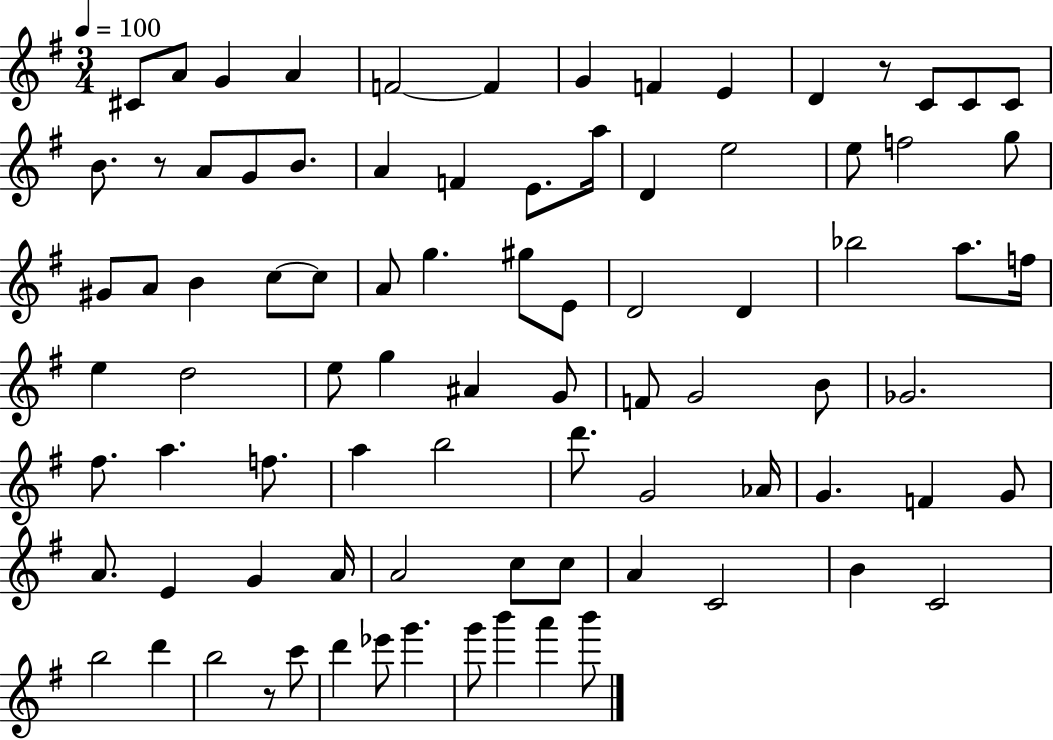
{
  \clef treble
  \numericTimeSignature
  \time 3/4
  \key g \major
  \tempo 4 = 100
  cis'8 a'8 g'4 a'4 | f'2~ f'4 | g'4 f'4 e'4 | d'4 r8 c'8 c'8 c'8 | \break b'8. r8 a'8 g'8 b'8. | a'4 f'4 e'8. a''16 | d'4 e''2 | e''8 f''2 g''8 | \break gis'8 a'8 b'4 c''8~ c''8 | a'8 g''4. gis''8 e'8 | d'2 d'4 | bes''2 a''8. f''16 | \break e''4 d''2 | e''8 g''4 ais'4 g'8 | f'8 g'2 b'8 | ges'2. | \break fis''8. a''4. f''8. | a''4 b''2 | d'''8. g'2 aes'16 | g'4. f'4 g'8 | \break a'8. e'4 g'4 a'16 | a'2 c''8 c''8 | a'4 c'2 | b'4 c'2 | \break b''2 d'''4 | b''2 r8 c'''8 | d'''4 ees'''8 g'''4. | g'''8 b'''4 a'''4 b'''8 | \break \bar "|."
}